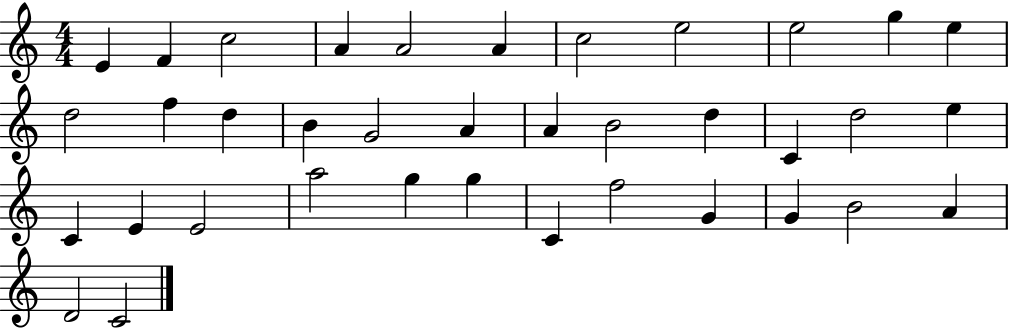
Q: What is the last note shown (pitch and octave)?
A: C4